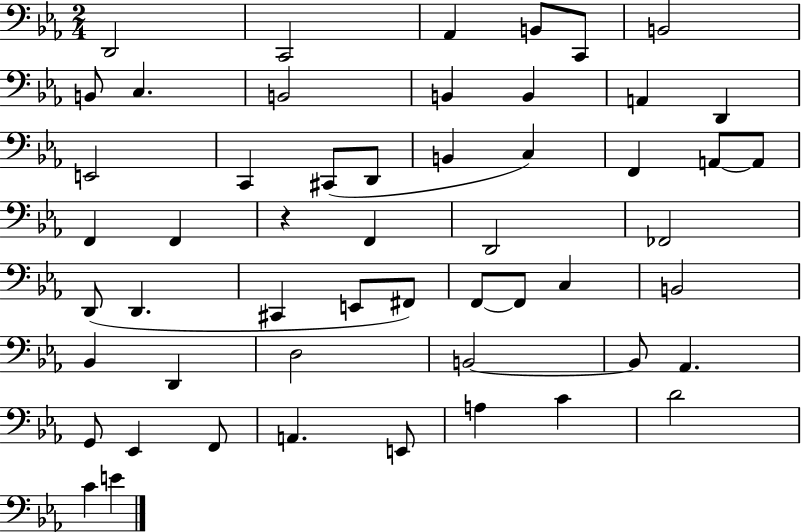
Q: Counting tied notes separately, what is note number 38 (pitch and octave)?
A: D2